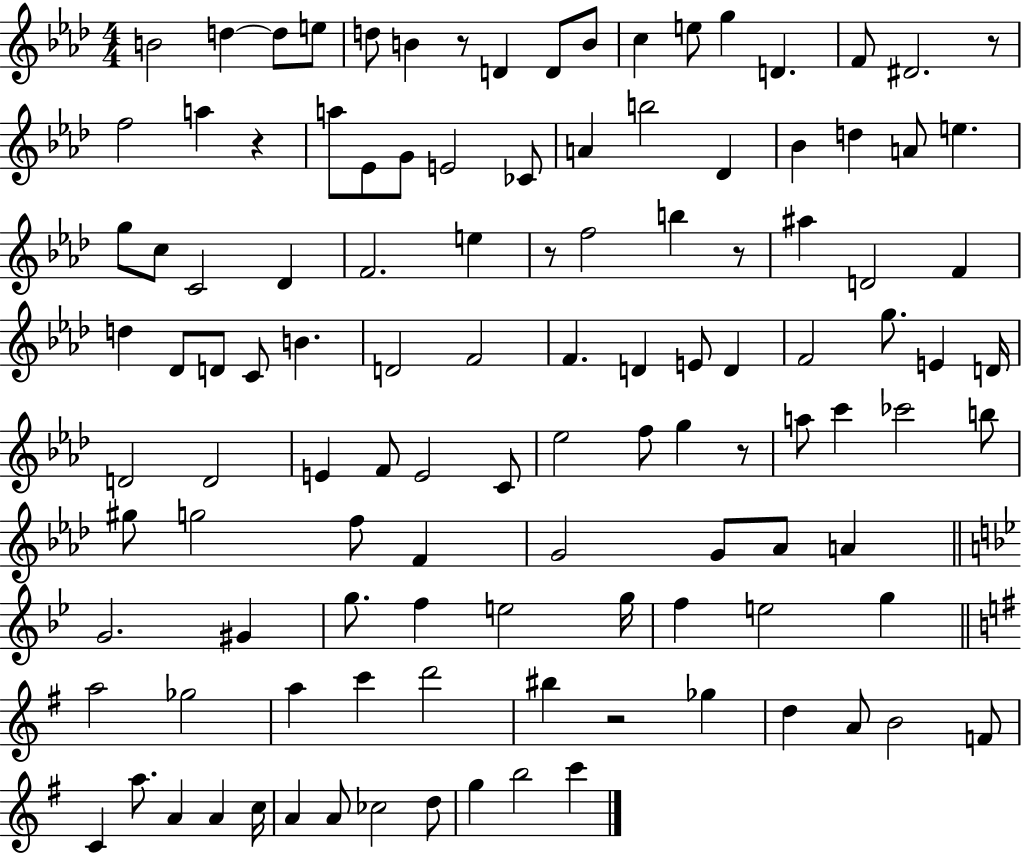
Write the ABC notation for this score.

X:1
T:
M:4/4
L:1/8
K:Ab
=B4 =d2- =d =e | =d =B2 z =D2 =D =B | c2 =e g2 =D3 | F ^D6 z |
f4 =a2 z2 | =a E G =E4 _C | =A2 =b4 D2 | B2 =d2 =A =e3 |
g c C4 D2 | F6 =e2 | z f4 =b2 z | ^a2 =D4 F2 |
=d2 _D =D C =B3 | =D4 F4 | F3 =D2 =E =D2 | F4 g3/2 =E2 =D/2 |
=D4 =D4 | =E2 F =E4 C | e4 f g2 z | =a c'2 _c'4 =b |
^g =g4 f F2 | G4 G A =A2 ||
K:Gm
G6 ^G2 | g3/2 f2 =e4 g/2 | f2 =e4 g2 ||
K:G
a4 _g4 | a2 c'2 d'4 | ^b2 z4 _g2 | d2 A B4 =F |
C2 a3/2 A2 A2 c/2 | A2 A _c4 d | g2 b4 c'2 |]